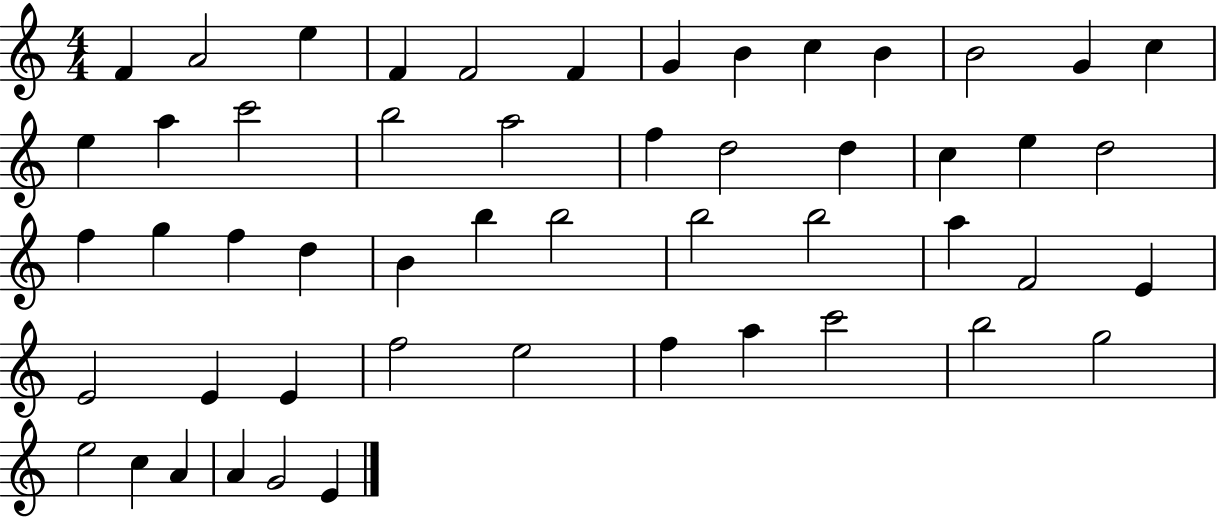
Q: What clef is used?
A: treble